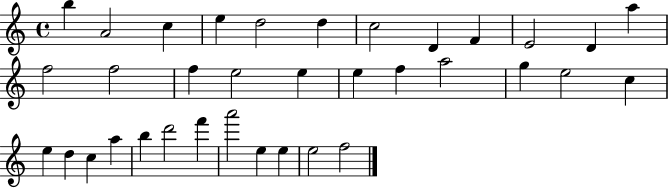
{
  \clef treble
  \time 4/4
  \defaultTimeSignature
  \key c \major
  b''4 a'2 c''4 | e''4 d''2 d''4 | c''2 d'4 f'4 | e'2 d'4 a''4 | \break f''2 f''2 | f''4 e''2 e''4 | e''4 f''4 a''2 | g''4 e''2 c''4 | \break e''4 d''4 c''4 a''4 | b''4 d'''2 f'''4 | a'''2 e''4 e''4 | e''2 f''2 | \break \bar "|."
}